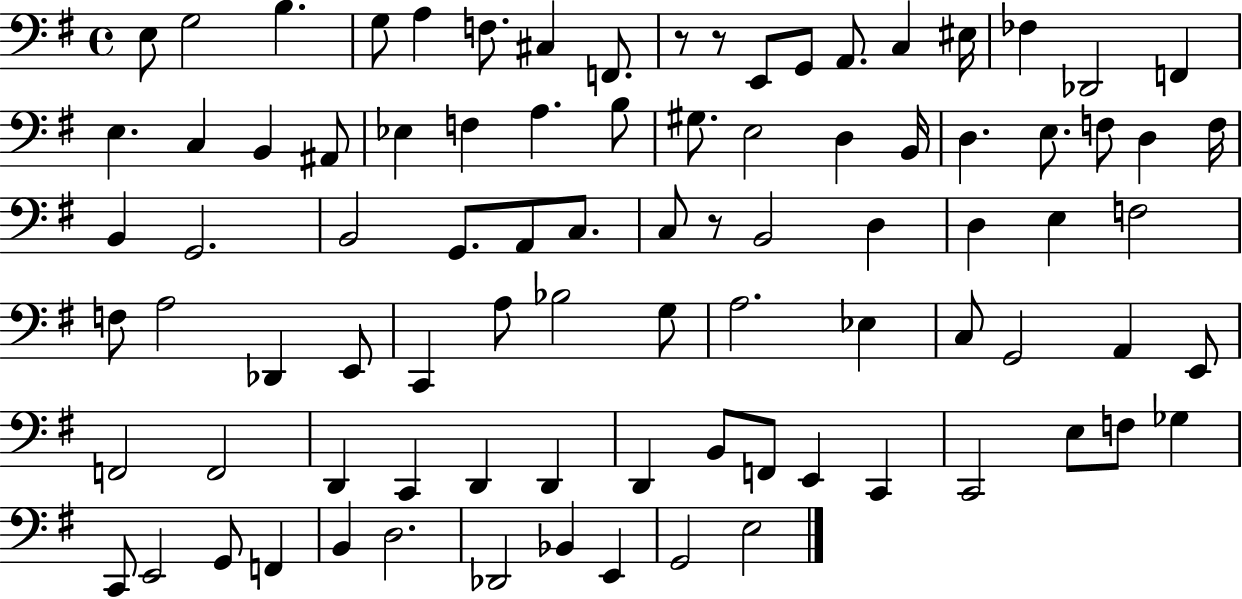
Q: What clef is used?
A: bass